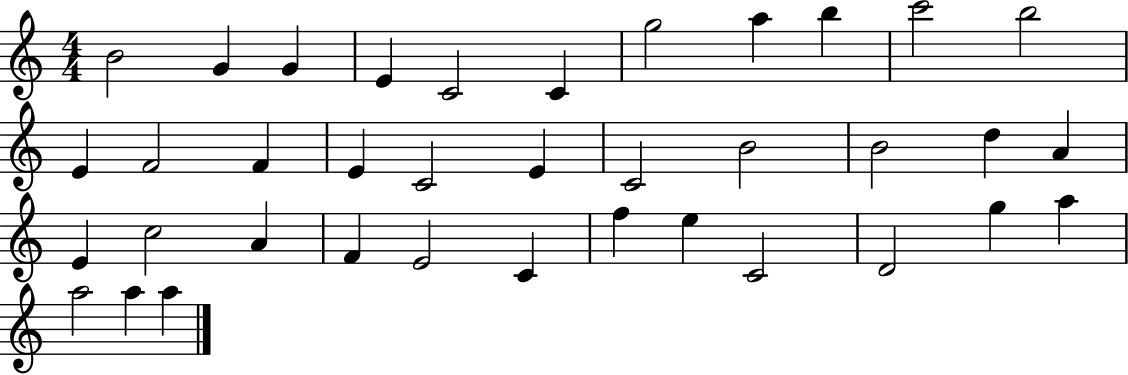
{
  \clef treble
  \numericTimeSignature
  \time 4/4
  \key c \major
  b'2 g'4 g'4 | e'4 c'2 c'4 | g''2 a''4 b''4 | c'''2 b''2 | \break e'4 f'2 f'4 | e'4 c'2 e'4 | c'2 b'2 | b'2 d''4 a'4 | \break e'4 c''2 a'4 | f'4 e'2 c'4 | f''4 e''4 c'2 | d'2 g''4 a''4 | \break a''2 a''4 a''4 | \bar "|."
}